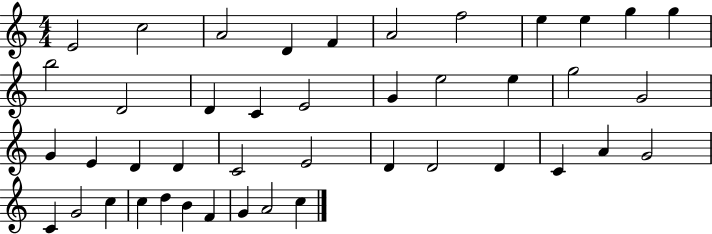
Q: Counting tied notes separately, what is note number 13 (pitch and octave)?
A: D4